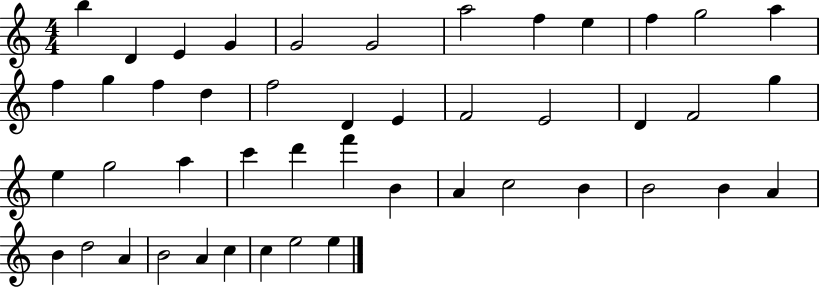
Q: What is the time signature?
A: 4/4